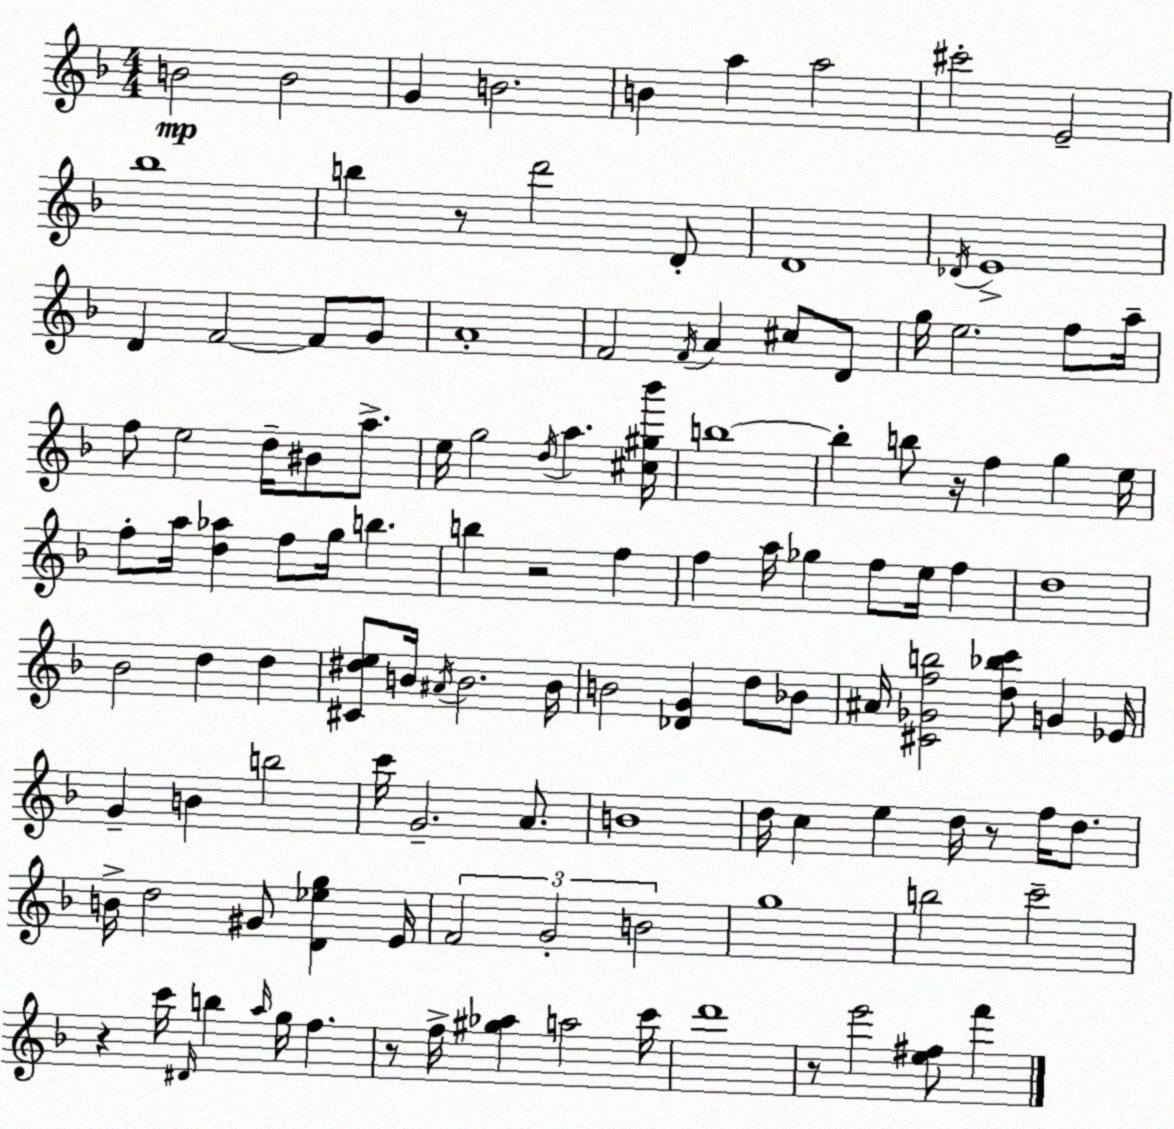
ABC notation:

X:1
T:
M:4/4
L:1/8
K:Dm
!mp!=B4 =B4 | G2 =B6 | =B2 a2 a4 | .^c'4 !tenuto!E4 |
b8 | =b2 z d'4 .D | D8 | {/_D/2} !accent!E8 |
D2 F4- F G | .A8 | F4 {/F/2} A2 ^c D | g/2 e6 f !tenuto!a/2 |
f e4 !tenuto!d/2 ^B !accent!a3/2 | e/2 g4 {/d/2} a3 [^c^gb']/2 | =b8- | .=b2 =b z/2 f2 g2 e/2 |
.f a/2 [d_a]2 f g/2 =b3 | =b2 z4 f2 | f2 a/2 _g2 f e/2 f2 | d8 |
B4 d2 d2 | [^C^de] =B/2 {/^A/2} =B6 =B/2 | =B4 [_DG]2 =d _B | ^A/2 [^C_Gf=b]4 [d_b=c'] =G2 _E/2 |
!tenuto!G2 =B2 =b4 | c'/2 !tenuto!G6 A3/2 | =B8 | d/2 c2 e2 d/2 z f/2 d3/2 |
!accent!=B/2 d4 ^G [D_e=g]2 =E/2 | (3F4 .G4 =B4 | g8 | =b4 !tenuto!c'4 |
z2 c'/2 {^D/2} =b2 {a/2} g/2 f3 | z !accent!f/2 [^g_a]2 =a4 c'/2 | d'8 | z e'4 [e^f] =f'2 |]